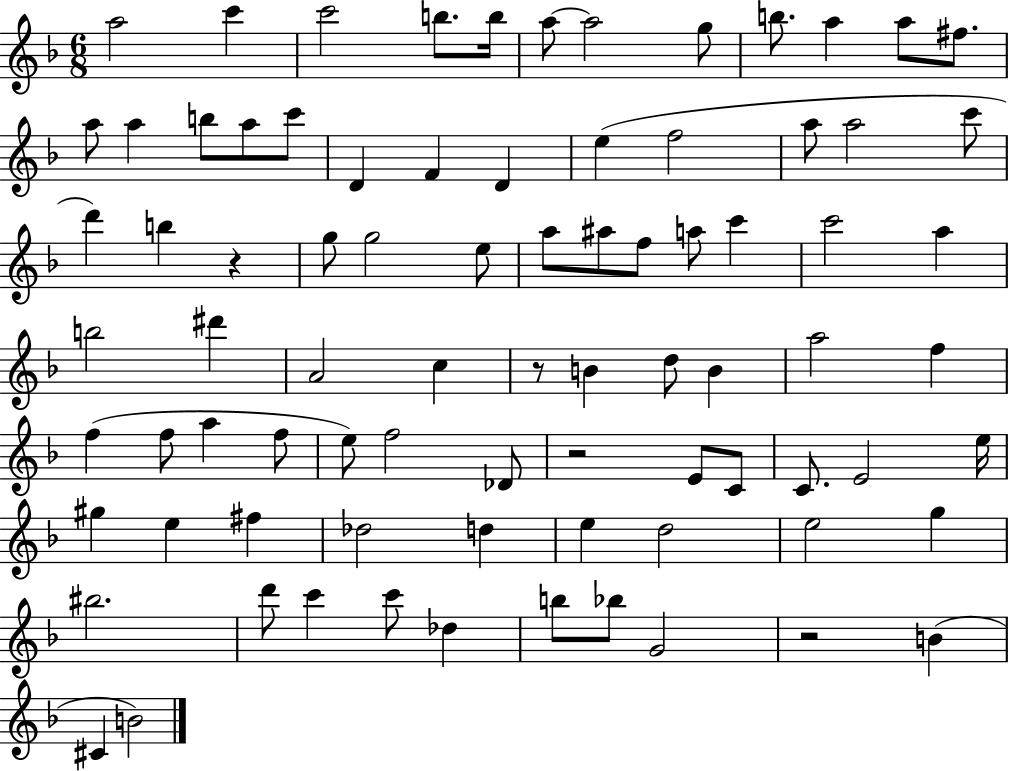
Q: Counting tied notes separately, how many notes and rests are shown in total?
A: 82